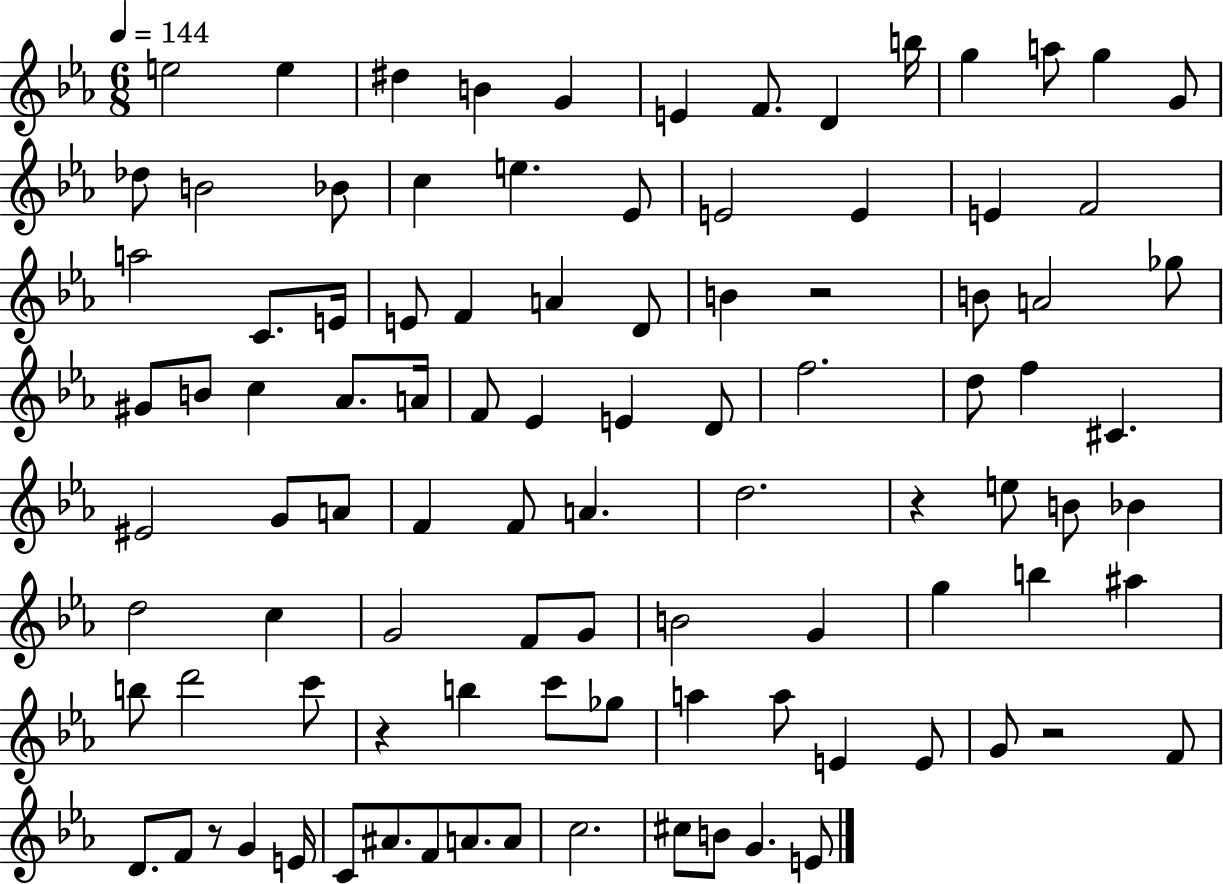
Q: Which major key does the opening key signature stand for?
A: Eb major